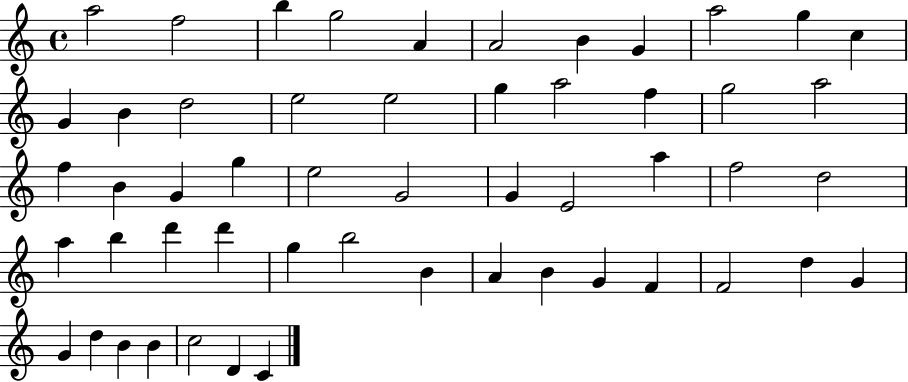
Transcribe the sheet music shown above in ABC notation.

X:1
T:
M:C
L:1/8
K:C
a4 f4 | b2 g4 A2 | A4 B2 G2 | a4 g2 c2 |
G2 B2 d4 | e4 e4 | g2 a4 f2 | g4 a4 |
f2 B2 G2 g2 | e4 G4 | G2 E4 a2 | f4 d4 |
a2 b2 d'2 d'2 | g2 b4 B2 | A2 B2 G2 F2 | F4 d2 G2 |
G2 d2 B2 B2 | c4 D2 C2 |]